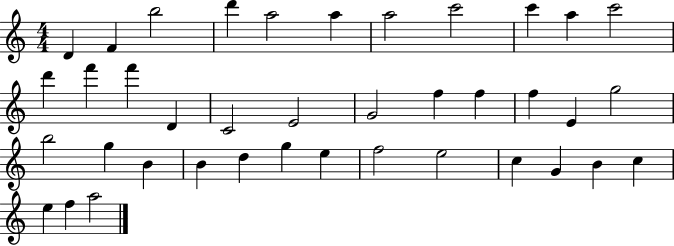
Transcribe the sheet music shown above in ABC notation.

X:1
T:
M:4/4
L:1/8
K:C
D2 F2 b4 | d'2 a4 a2 | a4 c'4 | c'2 a2 c'4 |
d'2 f'2 f'2 D2 | C4 E4 | G4 f2 f2 | f2 E2 g4 |
b4 g2 B2 | B2 d2 g2 e2 | f4 e4 | c2 G2 B2 c2 |
e2 f2 a4 |]